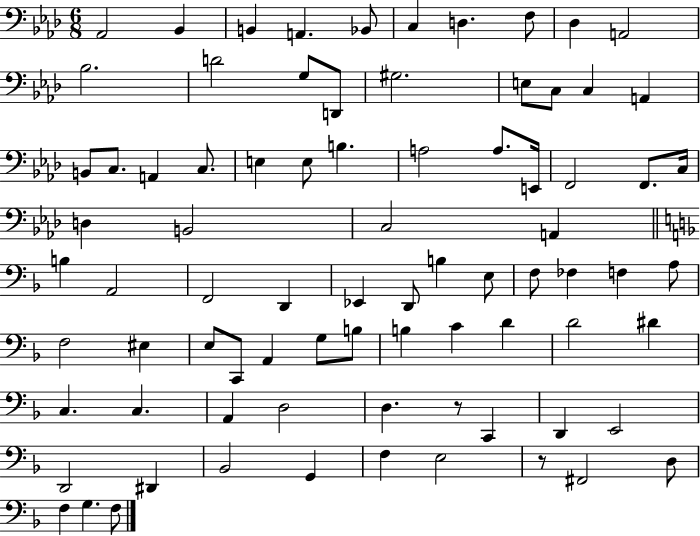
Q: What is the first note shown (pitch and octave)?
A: Ab2